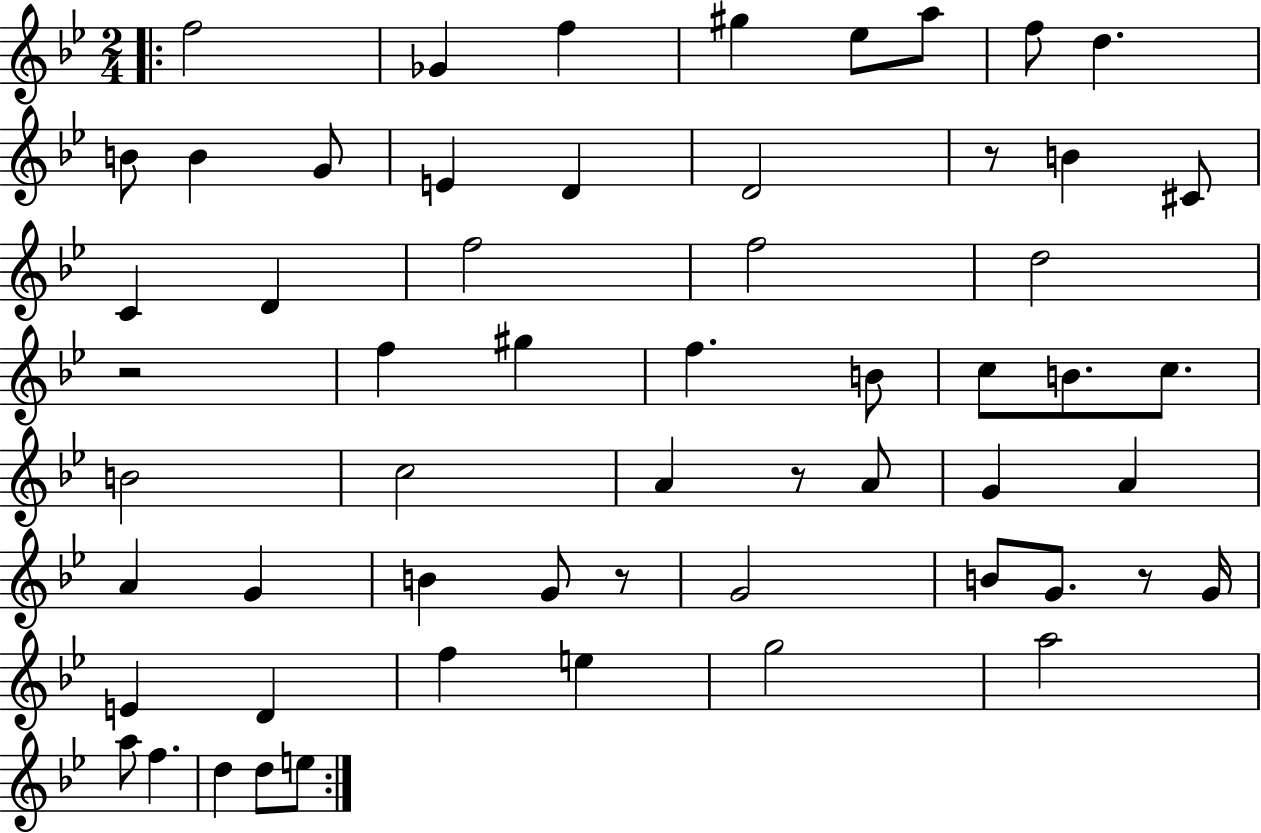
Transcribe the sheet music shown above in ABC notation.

X:1
T:
M:2/4
L:1/8
K:Bb
|: f4 | _G2 f2 | ^g2 e a | f d3 |
=B =B2 G | =E2 D2 | D4 | z =B2 ^C |
C2 D2 | f4 | f4 | d4 |
z4 | f2 ^g2 | f3 =B | c =B3/2 c3/2 |
=B4 | c4 | A2 z A | G2 A2 |
A2 G2 | =B2 G z | G4 | =B G3/2 z G/2 |
=E2 D2 | f2 =e2 | g4 | a4 |
a f3 | d2 d =e :|